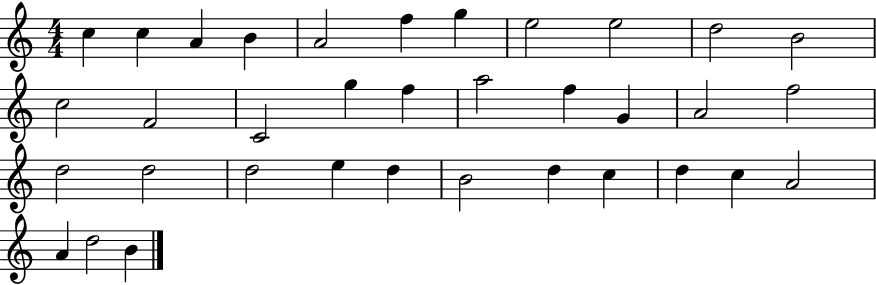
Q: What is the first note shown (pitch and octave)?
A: C5